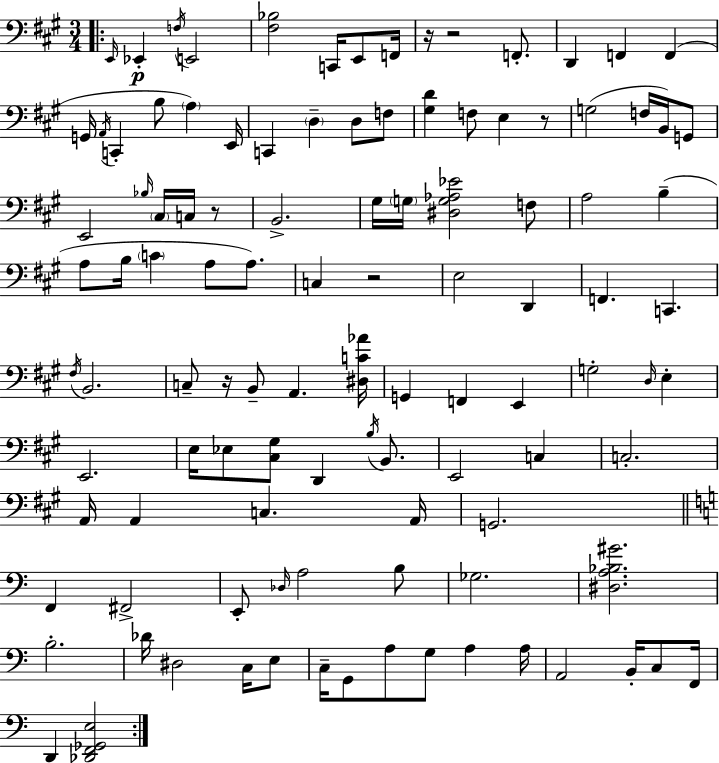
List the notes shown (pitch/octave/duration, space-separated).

{E2/s} Eb2/q {F3/s} E2/h [F#3,Bb3]/h C2/s E2/e F2/s R/s R/h F2/e. D2/q F2/q F2/q G2/s {A2/s} C2/q B3/e A3/q E2/s C2/q D3/q D3/e F3/e [G#3,D4]/q F3/e E3/q R/e G3/h F3/s B2/s G2/e E2/h {Bb3/s} C#3/s C3/s R/e B2/h. G#3/s G3/s [D#3,G3,Ab3,Eb4]/h F3/e A3/h B3/q A3/e B3/s C4/q A3/e A3/e. C3/q R/h E3/h D2/q F2/q. C2/q. {F#3/s} B2/h. C3/e R/s B2/e A2/q. [D#3,C4,Ab4]/s G2/q F2/q E2/q G3/h {D3/s} E3/q E2/h. E3/s Eb3/e [C#3,G#3]/e D2/q {B3/s} B2/e. E2/h C3/q C3/h. A2/s A2/q C3/q. A2/s G2/h. F2/q F#2/h E2/e {Db3/s} A3/h B3/e Gb3/h. [D#3,A3,Bb3,G#4]/h. B3/h. Db4/s D#3/h C3/s E3/e C3/s G2/e A3/e G3/e A3/q A3/s A2/h B2/s C3/e F2/s D2/q [Db2,F2,Gb2,E3]/h